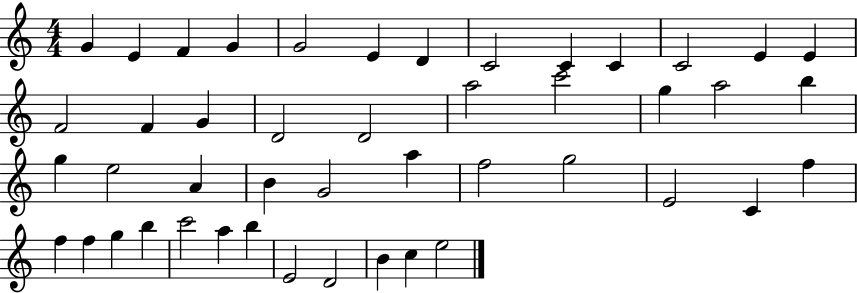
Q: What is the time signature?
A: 4/4